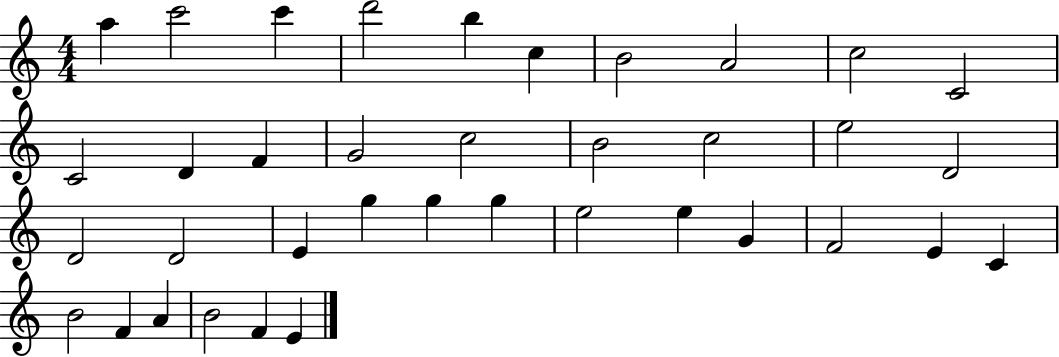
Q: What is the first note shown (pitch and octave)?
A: A5